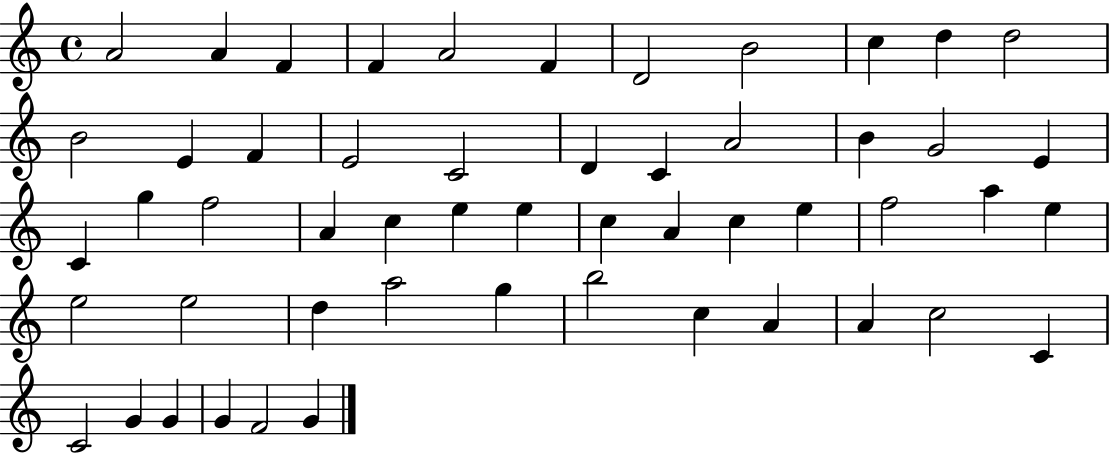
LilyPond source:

{
  \clef treble
  \time 4/4
  \defaultTimeSignature
  \key c \major
  a'2 a'4 f'4 | f'4 a'2 f'4 | d'2 b'2 | c''4 d''4 d''2 | \break b'2 e'4 f'4 | e'2 c'2 | d'4 c'4 a'2 | b'4 g'2 e'4 | \break c'4 g''4 f''2 | a'4 c''4 e''4 e''4 | c''4 a'4 c''4 e''4 | f''2 a''4 e''4 | \break e''2 e''2 | d''4 a''2 g''4 | b''2 c''4 a'4 | a'4 c''2 c'4 | \break c'2 g'4 g'4 | g'4 f'2 g'4 | \bar "|."
}